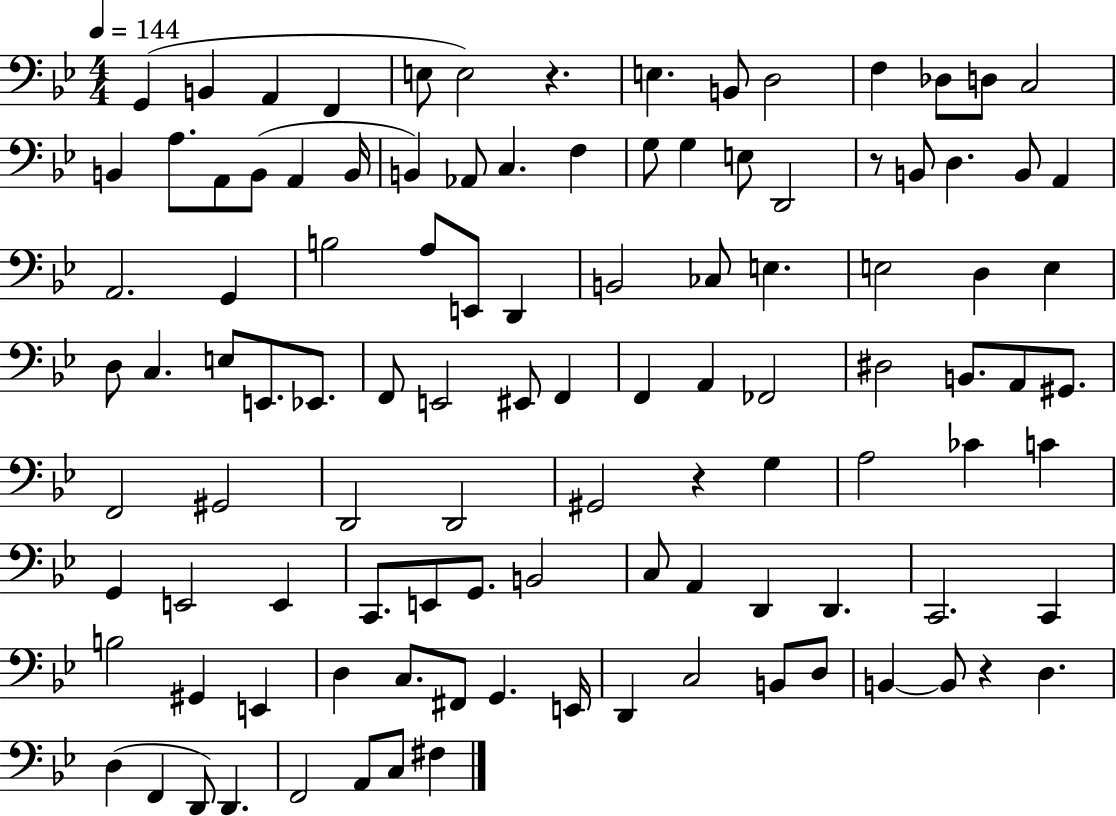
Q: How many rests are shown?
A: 4